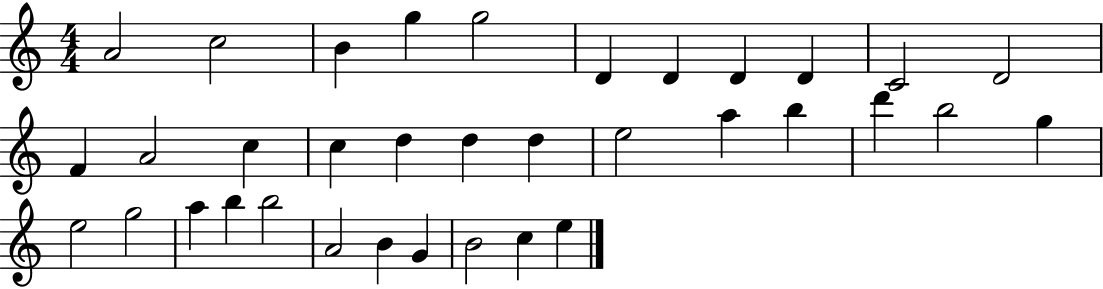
A4/h C5/h B4/q G5/q G5/h D4/q D4/q D4/q D4/q C4/h D4/h F4/q A4/h C5/q C5/q D5/q D5/q D5/q E5/h A5/q B5/q D6/q B5/h G5/q E5/h G5/h A5/q B5/q B5/h A4/h B4/q G4/q B4/h C5/q E5/q